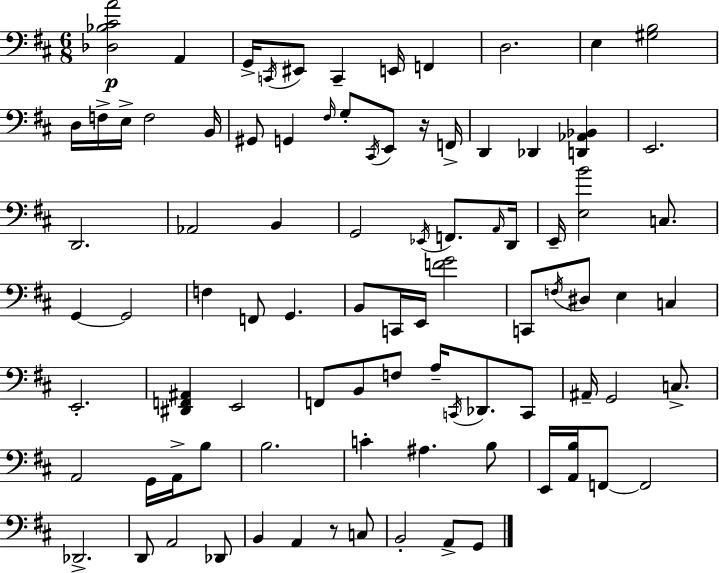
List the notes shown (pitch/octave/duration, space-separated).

[Db3,Bb3,C#4,A4]/h A2/q G2/s {C2/s} E#2/e C2/q E2/s F2/q D3/h. E3/q [G#3,B3]/h D3/s F3/s E3/s F3/h B2/s G#2/e G2/q {F#3/s} G3/e {C#2/s} E2/e R/s F2/s D2/q Db2/q [D2,Ab2,Bb2]/q E2/h. D2/h. Ab2/h B2/q G2/h {Eb2/s} F2/e. {A2/s} D2/s E2/s [E3,B4]/h C3/e. G2/q G2/h F3/q F2/e G2/q. B2/e C2/s E2/s [F4,G4]/h C2/e {F3/s} D#3/e E3/q C3/q E2/h. [D#2,F2,A#2]/q E2/h F2/e B2/e F3/e A3/s {C2/s} Db2/e. C2/e A#2/s G2/h C3/e. A2/h G2/s A2/s B3/e B3/h. C4/q A#3/q. B3/e E2/s [A2,B3]/s F2/e F2/h Db2/h. D2/e A2/h Db2/e B2/q A2/q R/e C3/e B2/h A2/e G2/e